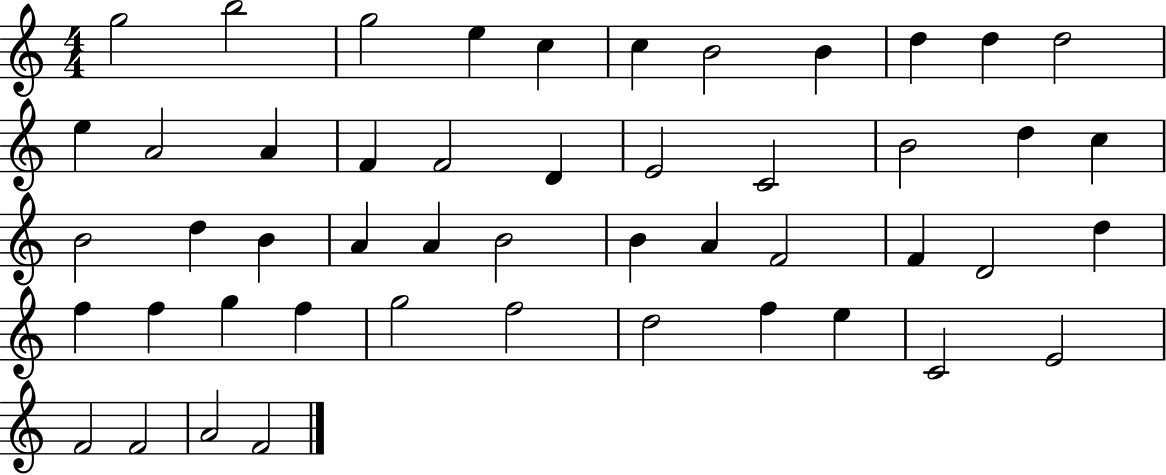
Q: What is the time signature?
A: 4/4